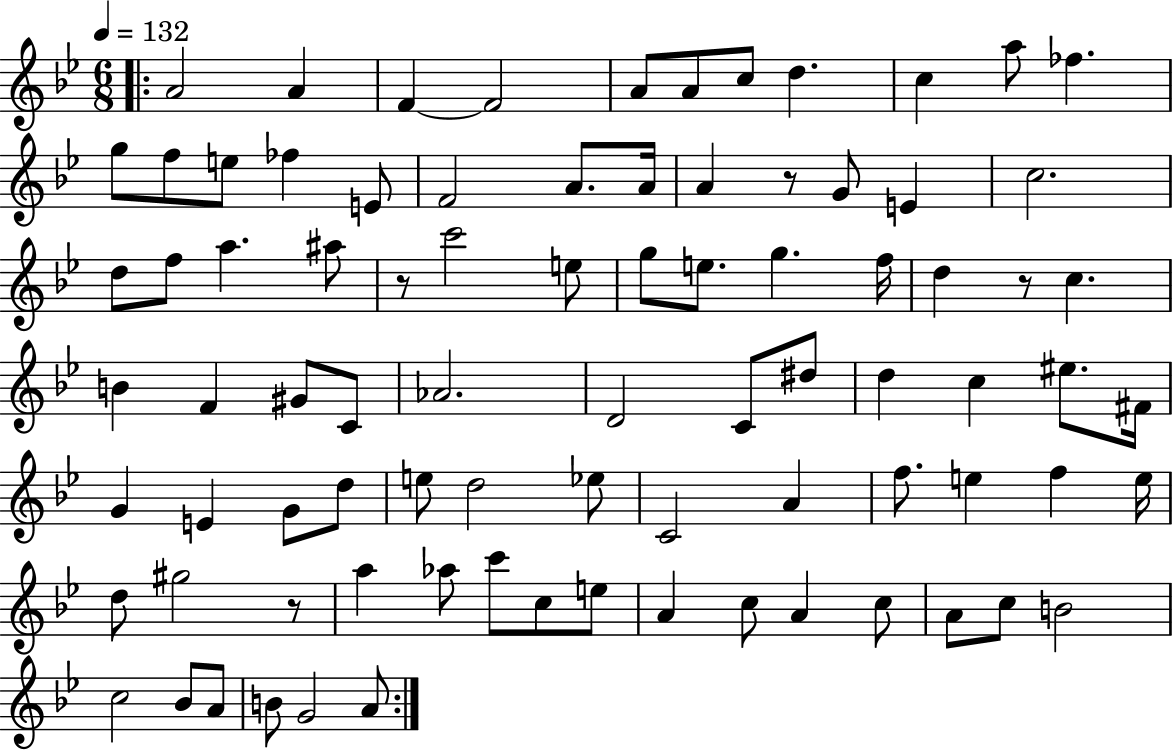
X:1
T:
M:6/8
L:1/8
Q:1/4=132
K:Bb
|: A4 A2 | F2- F4 | A A c d3 | c2 a _f3 |
g f =e _f2 =E | F4 A3/2 A/2 | A2 z G =E2 | c6 |
d f a3 ^a | z c'4 =e | g =e3/2 g3 f/2 | d2 z c3 |
=B2 F2 ^G C | _A6 | D4 C ^d | d2 c2 ^e3/2 ^F/2 |
G2 =E2 G d | =e d4 _e | C4 A2 | f3/2 =e2 f2 =e/2 |
d ^g4 z | a2 _a c' c =e | A2 c A2 c | A c =B4 |
c4 B A | =B G4 A :|